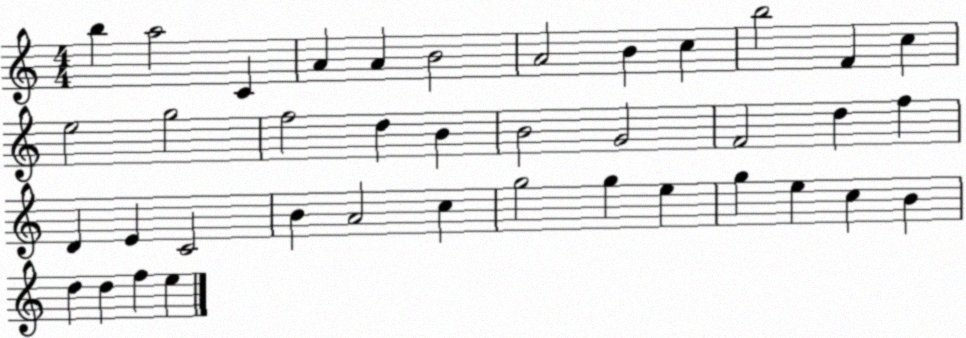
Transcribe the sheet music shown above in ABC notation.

X:1
T:
M:4/4
L:1/8
K:C
b2 a4 C2 | A2 A2 B4 | A4 B2 c2 | b4 F2 c2 |
e4 g4 | f4 d2 B2 | B4 G4 | F4 d2 f2 |
D2 E2 C4 | B2 A4 c2 | g4 g2 e2 | g2 e2 c2 B2 |
d2 d2 f2 e2 |]